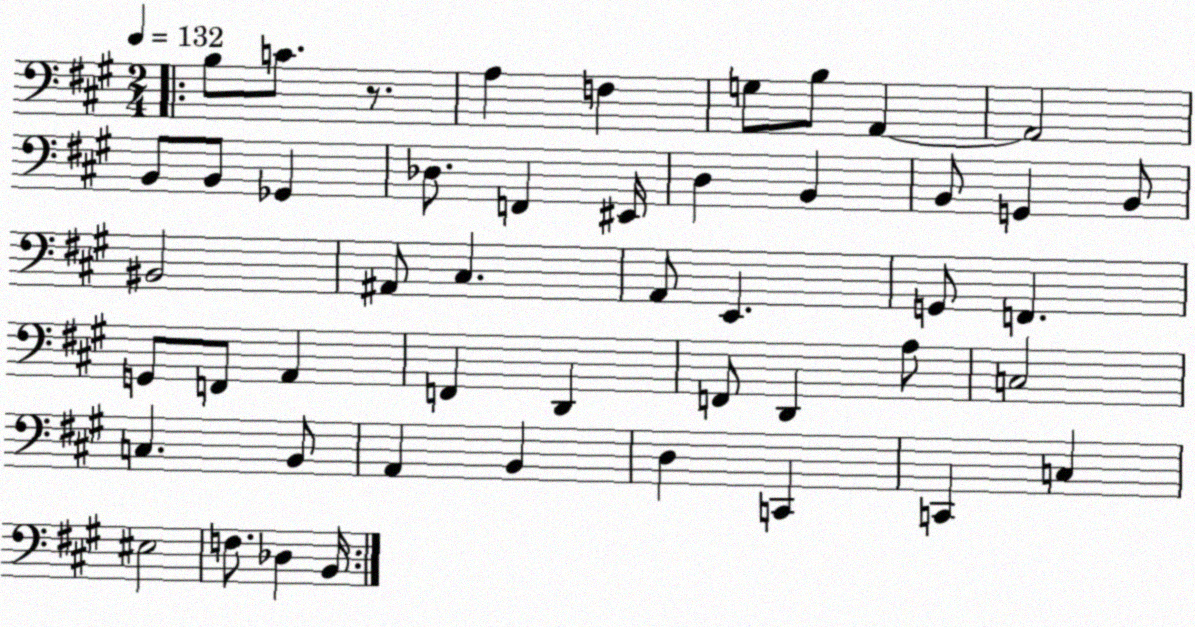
X:1
T:
M:2/4
L:1/8
Q:1/4=132
K:A clef=bass
|: B, =C3/2 z3/2 | A,2 =F,2 | =G, B, A,,2- | A,,4 |
B,, B,, _G,,2 | _D,3/2 =F,,2 ^E,,/2 | D,2 B,,2 | B,, =G,,2 B,, |
^B,,4 | ^A,, C,3 | A,, E,,3 | =G,, =F,,3 |
=G,, =F,, A,,2 | =F,,2 D,,2 | =F,, D,,2 A, | =C,4 |
=C,3 B,, | A,,2 B,,2 | D,2 =C,,2 | =C,,2 =C,2 |
^E,4 | =F,3/2 _D,2 B,,/2 :|